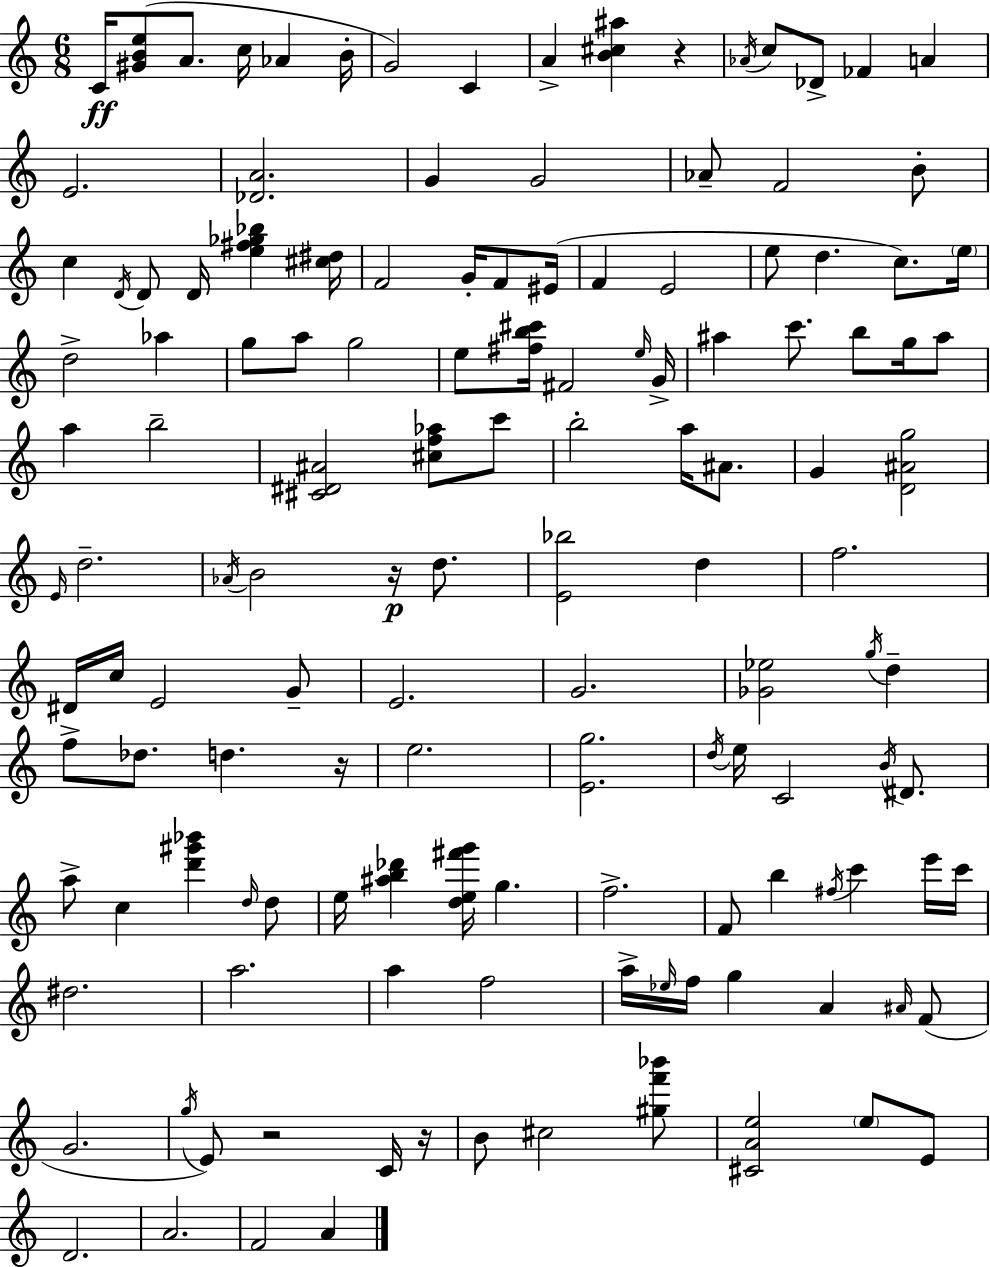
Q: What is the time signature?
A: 6/8